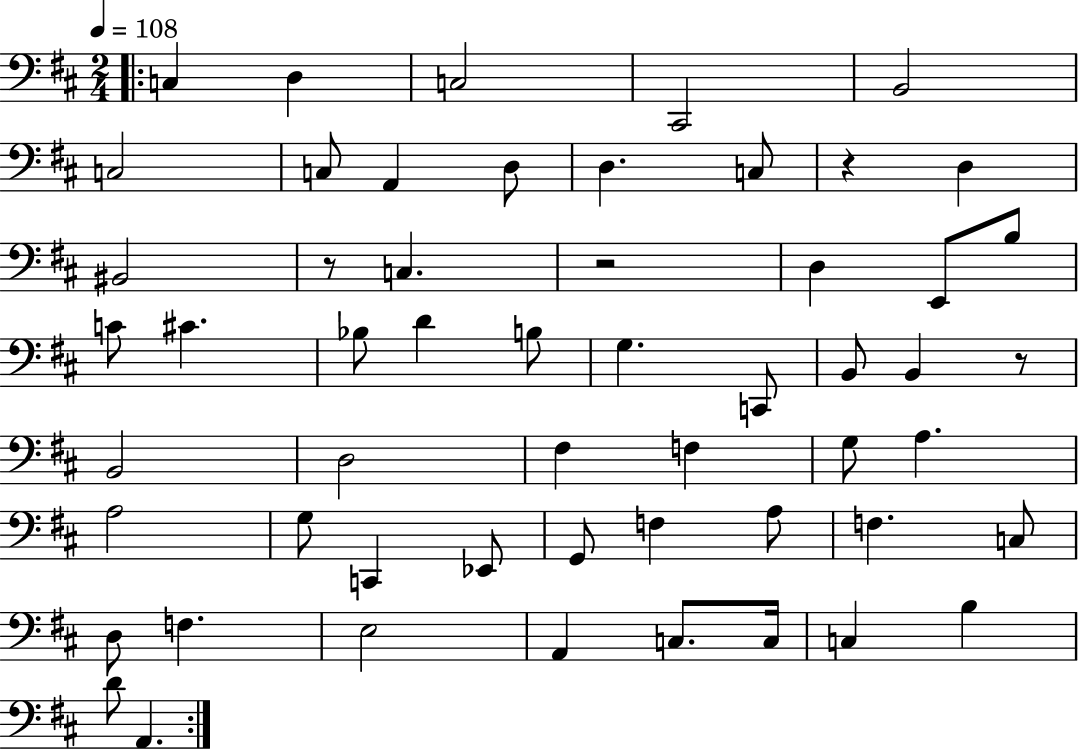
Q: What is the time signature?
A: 2/4